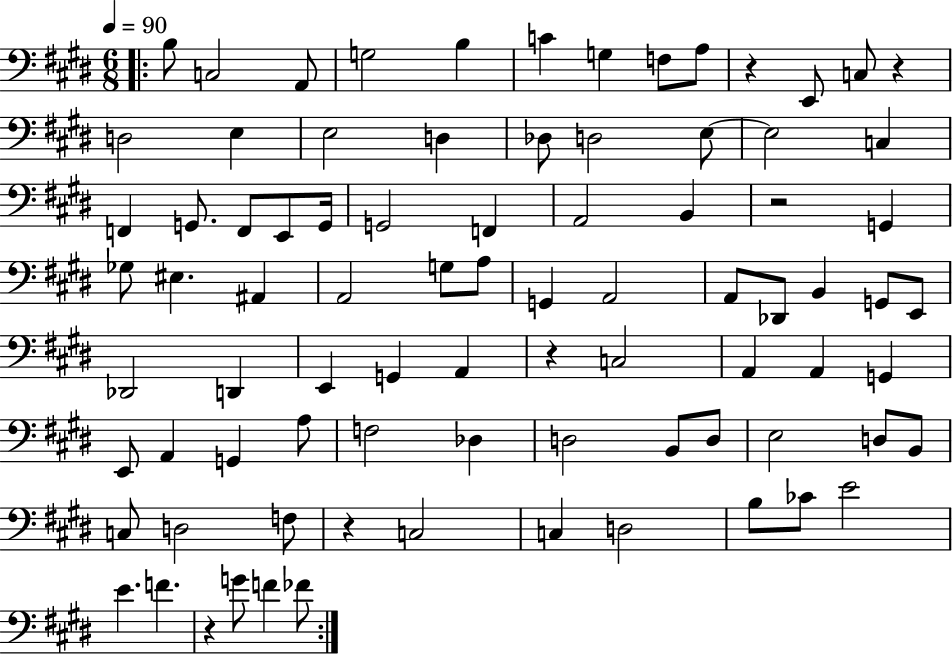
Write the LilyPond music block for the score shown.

{
  \clef bass
  \numericTimeSignature
  \time 6/8
  \key e \major
  \tempo 4 = 90
  \repeat volta 2 { \bar ".|:" b8 c2 a,8 | g2 b4 | c'4 g4 f8 a8 | r4 e,8 c8 r4 | \break d2 e4 | e2 d4 | des8 d2 e8~ | e2 c4 | \break f,4 g,8. f,8 e,8 g,16 | g,2 f,4 | a,2 b,4 | r2 g,4 | \break ges8 eis4. ais,4 | a,2 g8 a8 | g,4 a,2 | a,8 des,8 b,4 g,8 e,8 | \break des,2 d,4 | e,4 g,4 a,4 | r4 c2 | a,4 a,4 g,4 | \break e,8 a,4 g,4 a8 | f2 des4 | d2 b,8 d8 | e2 d8 b,8 | \break c8 d2 f8 | r4 c2 | c4 d2 | b8 ces'8 e'2 | \break e'4. f'4. | r4 g'8 f'4 fes'8 | }
}